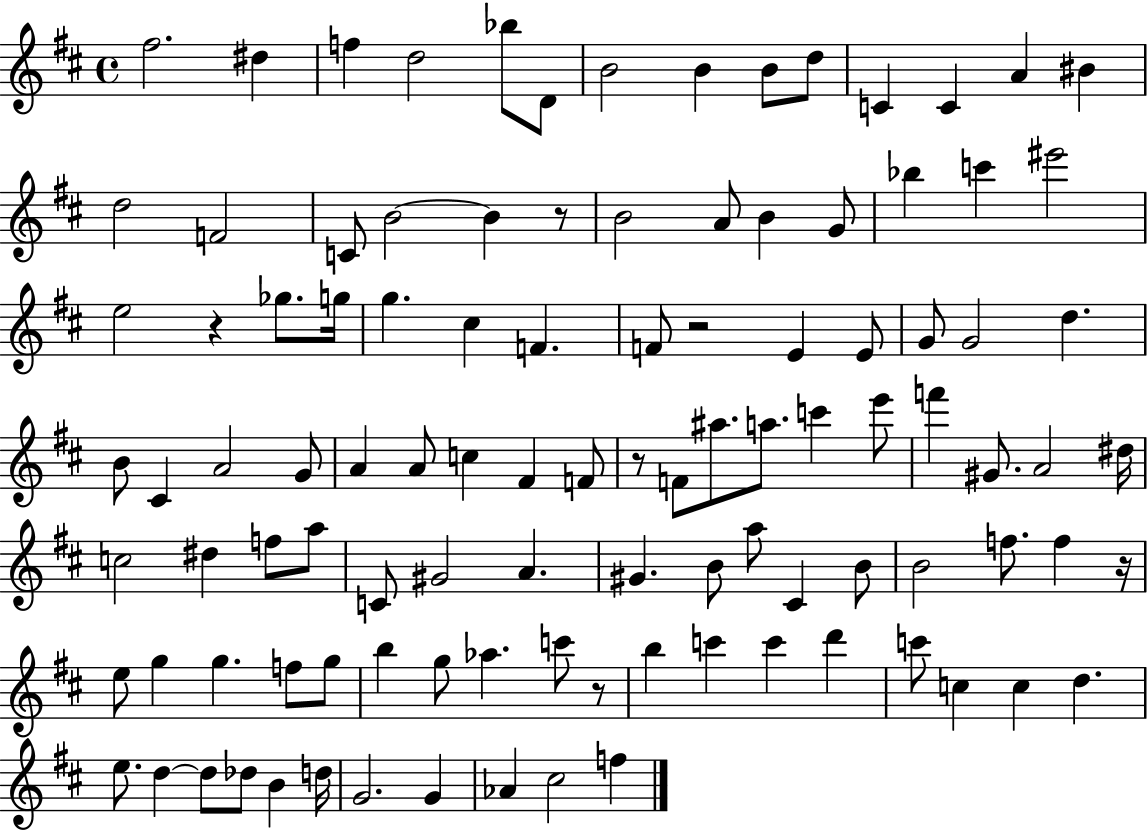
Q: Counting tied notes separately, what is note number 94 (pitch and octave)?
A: D5